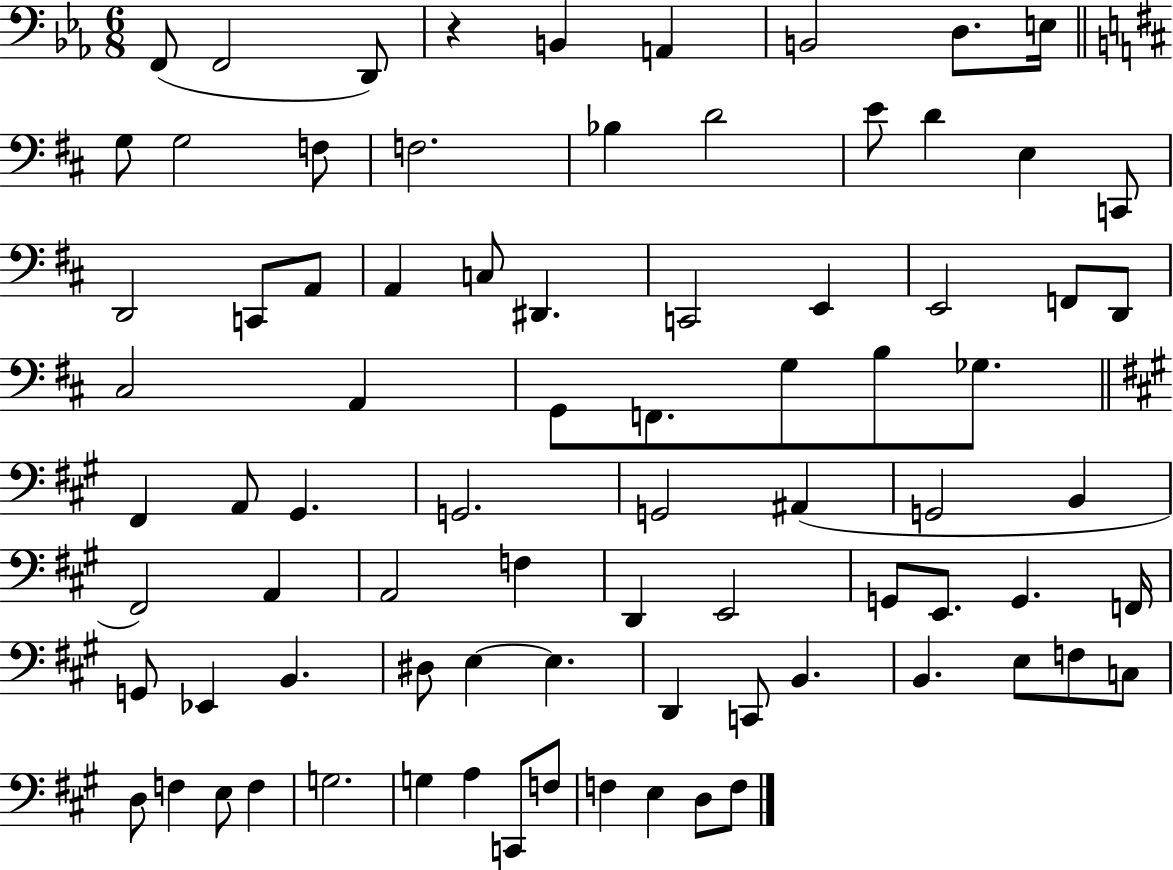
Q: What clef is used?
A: bass